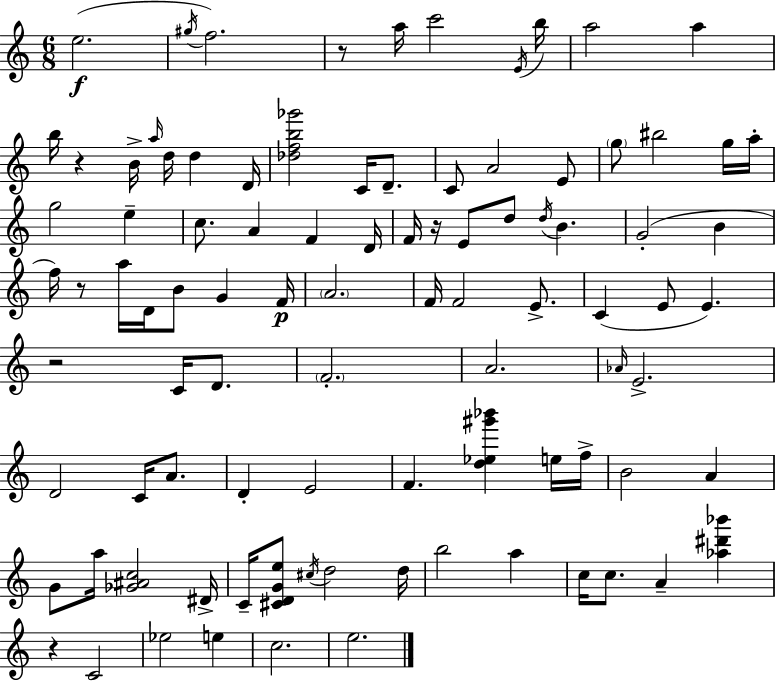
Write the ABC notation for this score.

X:1
T:
M:6/8
L:1/8
K:C
(!f!e6 | {/^g/2} f6) | z a/2 c'4 {/E/2} b/2 | a4 a2 |
b/2 z2 !accent!B/2 {a/2} d/2 d2 D/2 | [_dfb_g']4 C/2 !tenuto!=D3/2 | C A4 E | g ^b4 g/2 .a/2 |
g4 !tenuto!e2 | c3/2 A2 F2 D/2 | F/2 z/2 E d {/d/2} B3 | (.G4 B2 |
f/2) z a/2 D/2 B G2 !p!F/2 | A6 | F/2 F4 !accent!E3/2 | (C2 E E3) |
z4 C/2 D3/2 | .F6 | A6 | {_A/2} !accent!E6 |
D4 C/2 A3/2 | .D2 E4 | F3 [d_e^g'_b']2 =e/2 !accent!f/2 | B4 A2 |
G a/2 [_G^Ac]4 !accent!^D/2 | !tenuto!C/2 [^CDGe] {/^c/2} d4 d/2 | b4 a2 | c/2 c3/2 !tenuto!A2 [_a^d'_b']2 |
z2 C4 | _e4 =e2 | c6 | e6 |]